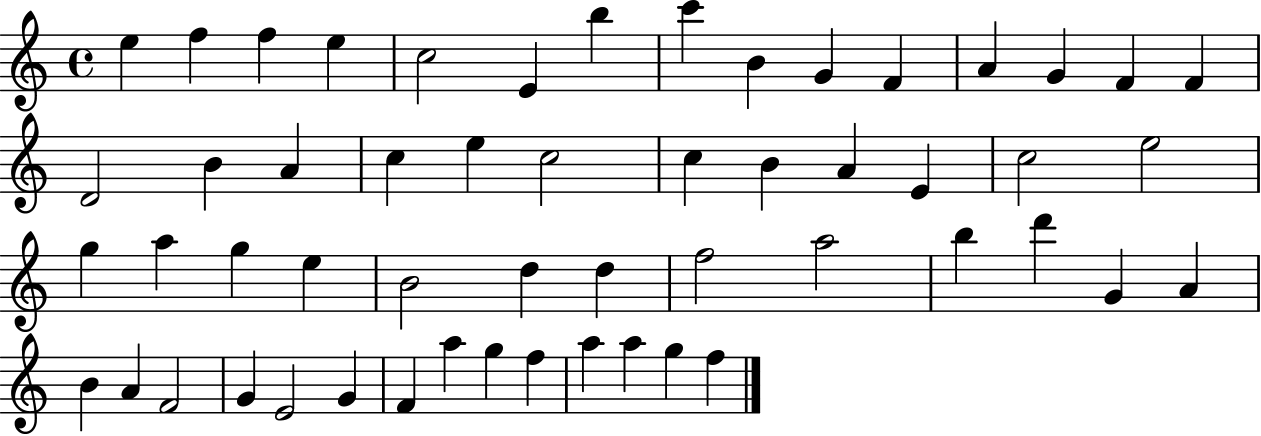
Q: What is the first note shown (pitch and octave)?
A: E5